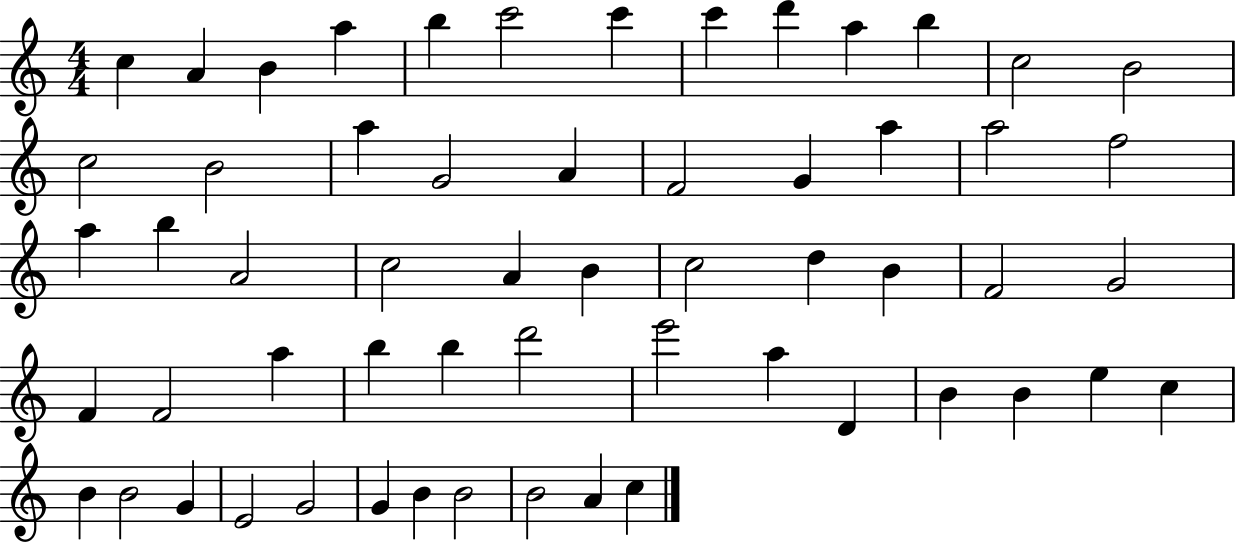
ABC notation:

X:1
T:
M:4/4
L:1/8
K:C
c2 A2 B2 a2 | b2 c'4 c'2 | c'2 d'2 a2 b2 | c4 B4 |
c4 B4 | a2 G4 A2 | F4 G2 a2 | a4 f4 |
a2 b2 A4 | c4 A2 B2 | c4 d2 B2 | F4 G4 |
F2 F4 a2 | b2 b2 d'4 | e'4 a2 D2 | B2 B2 e2 c2 |
B2 B4 G2 | E4 G4 | G2 B2 B4 | B4 A2 c2 |]